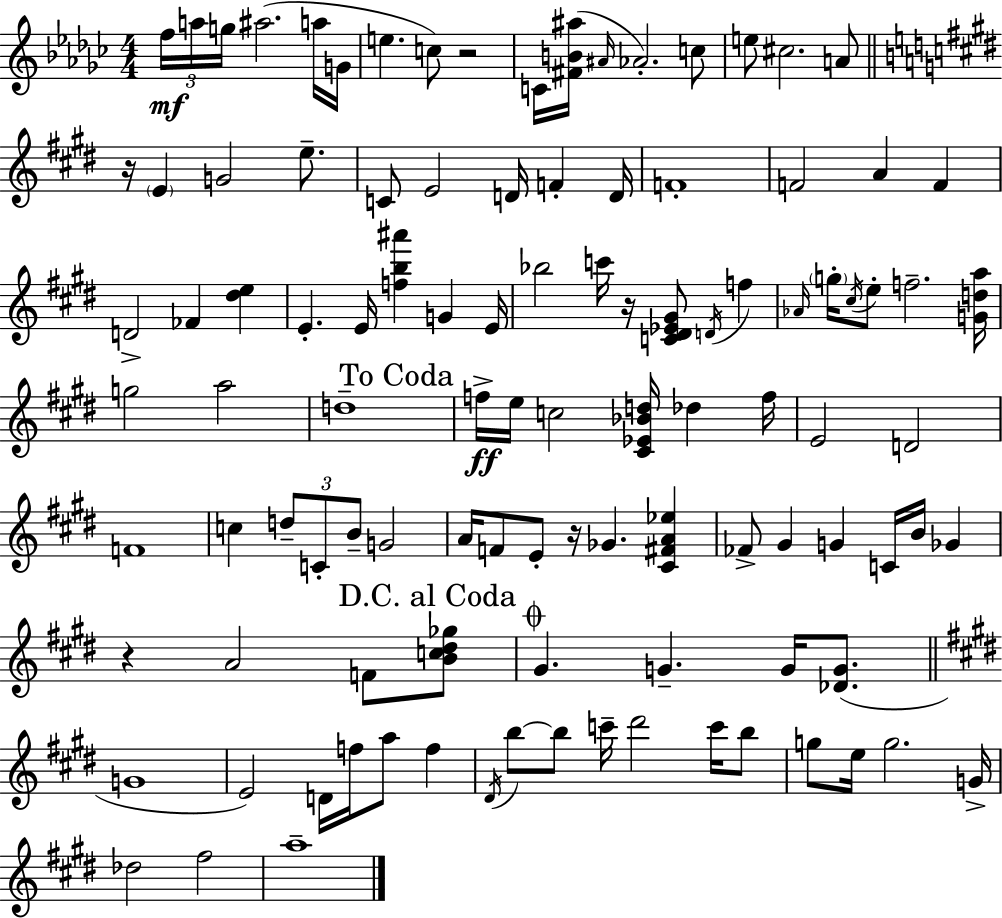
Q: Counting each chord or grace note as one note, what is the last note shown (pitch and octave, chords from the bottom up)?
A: A5